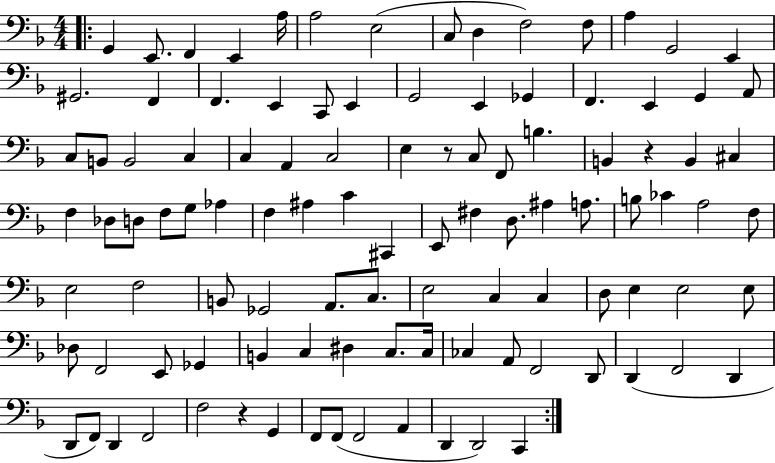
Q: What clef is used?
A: bass